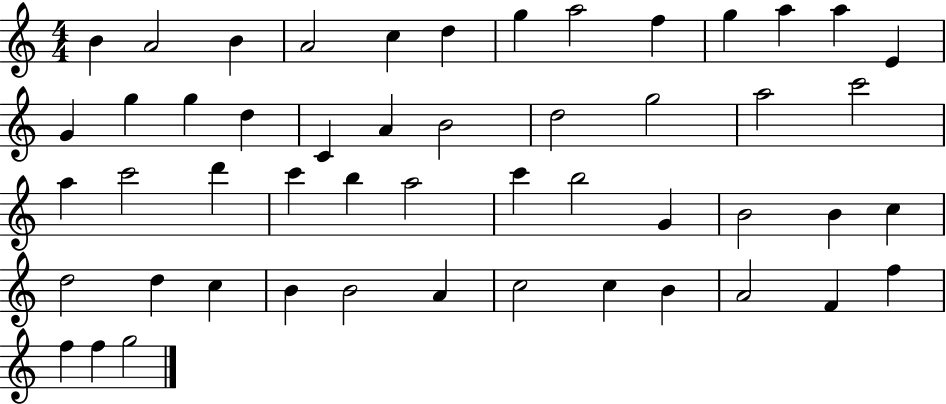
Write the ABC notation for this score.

X:1
T:
M:4/4
L:1/8
K:C
B2 A4 B2 | A4 c2 d2 | g2 a4 f2 | g2 a2 a2 E2 |
G2 g2 g2 d2 | C2 A2 B4 | d4 g4 | a4 c'4 |
a2 c'4 d'2 | c'2 b2 a4 | c'2 b4 G2 | B4 B2 c2 |
d4 d2 c2 | B2 B4 A2 | c4 c2 B2 | A4 F2 f2 |
f2 f2 g4 |]